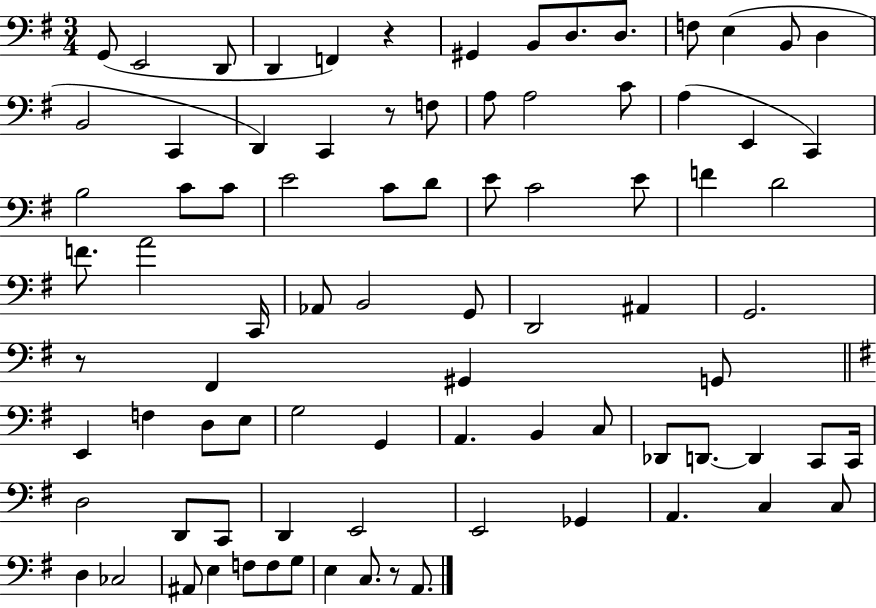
{
  \clef bass
  \numericTimeSignature
  \time 3/4
  \key g \major
  g,8( e,2 d,8 | d,4 f,4) r4 | gis,4 b,8 d8. d8. | f8 e4( b,8 d4 | \break b,2 c,4 | d,4) c,4 r8 f8 | a8 a2 c'8 | a4( e,4 c,4) | \break b2 c'8 c'8 | e'2 c'8 d'8 | e'8 c'2 e'8 | f'4 d'2 | \break f'8. a'2 c,16 | aes,8 b,2 g,8 | d,2 ais,4 | g,2. | \break r8 fis,4 gis,4 g,8 | \bar "||" \break \key e \minor e,4 f4 d8 e8 | g2 g,4 | a,4. b,4 c8 | des,8 d,8.~ d,4 c,8 c,16 | \break d2 d,8 c,8 | d,4 e,2 | e,2 ges,4 | a,4. c4 c8 | \break d4 ces2 | ais,8 e4 f8 f8 g8 | e4 c8. r8 a,8. | \bar "|."
}